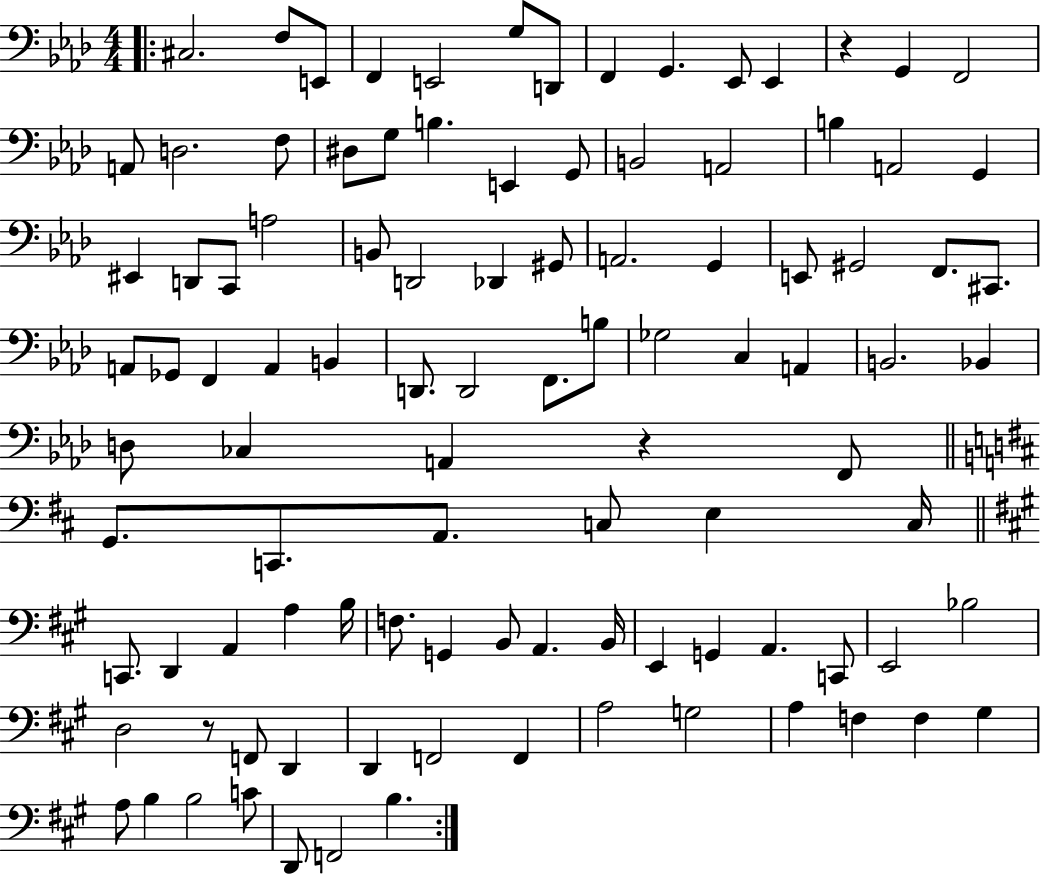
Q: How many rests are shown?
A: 3